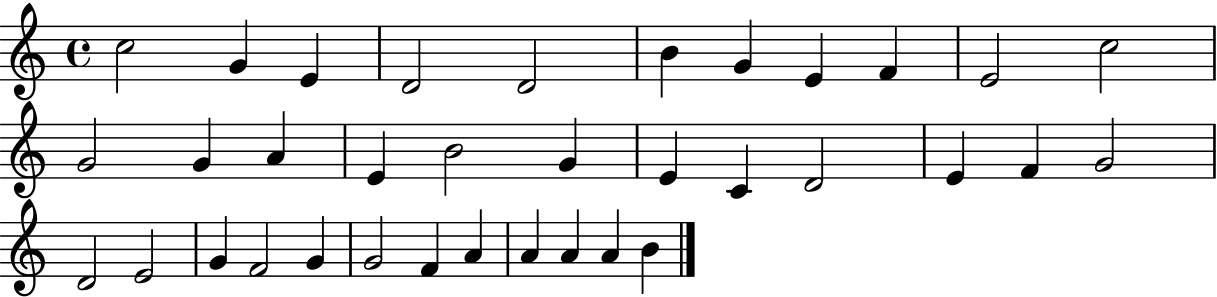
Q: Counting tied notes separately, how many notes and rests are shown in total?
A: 35